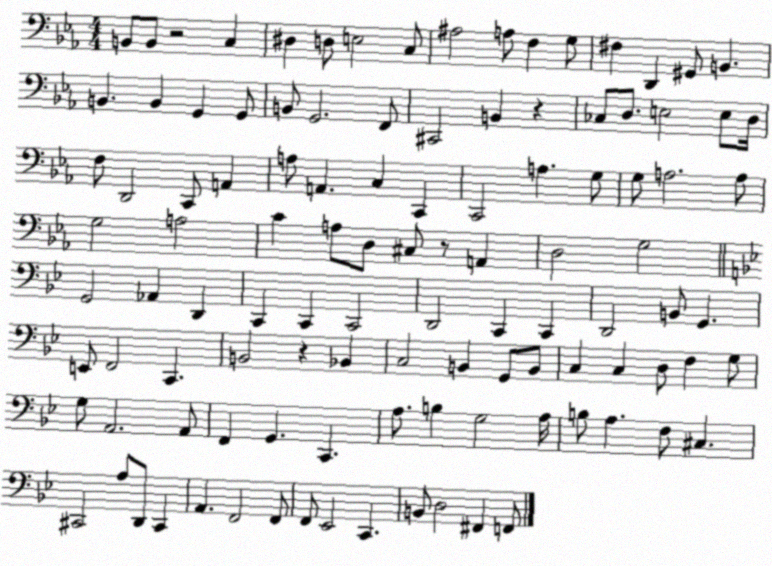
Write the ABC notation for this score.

X:1
T:
M:4/4
L:1/8
K:Eb clef=bass
=B,, =B,, z4 C,2 | ^D,2 =D, =E,4 C, | ^A,4 =A, F,2 G, | ^F,2 D,,2 ^G,, =B,,3 |
=B,,3 =B,,2 G,,2 G,, | =B,, G,,6 F,, | ^C,,4 =B,,2 z2 | _C, D,3/2 =E,4 =E, D,/2 |
F, D,,4 C,, =A,,2 | =A, =A,,3 C,2 C,,2 | C,,4 =A,3 G, | G, =A,6 =A, |
G,4 =A,4 | C2 =A, D, ^C, z =A,,2 | D,4 G,4 ||
K:Bb clef=bass
G,,4 _A,,2 D,,2 | C,,2 C,,2 C,,4 | D,,4 C,,2 C,,2 | D,,4 =B,, G,,3 |
=E,, F,,4 C,,3 | =B,,4 z2 _B,,2 | C,4 =B,,2 G,, =B,, | C,2 C,2 D, F,2 G, |
G, A,,6 A,, | F,,2 G,,3 C,,3 | A,3/2 =B,2 G,4 A,/2 | =B, A,3 F, ^C,3 |
^C,,4 A, D,, ^C,,2 | A,,3 F,,4 F,, | F,, E,,4 C,,3 | =B,, D,4 ^F,,2 =F,, |]